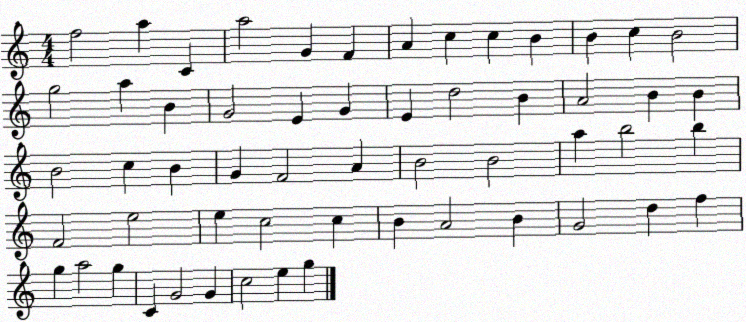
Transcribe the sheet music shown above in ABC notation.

X:1
T:
M:4/4
L:1/8
K:C
f4 a2 C2 | a4 G2 F2 | A2 c2 c2 B2 | B2 c2 B4 |
g4 a2 B2 | G4 E2 G2 | E2 d4 B2 | A4 B2 B2 |
B4 c2 B2 | G2 F4 A2 | B4 B4 | a2 b4 b2 |
F4 e4 | e2 c4 c2 | B2 A4 B2 | G4 d2 f2 |
g2 a4 g2 | C2 G4 G2 | c4 e2 g2 |]